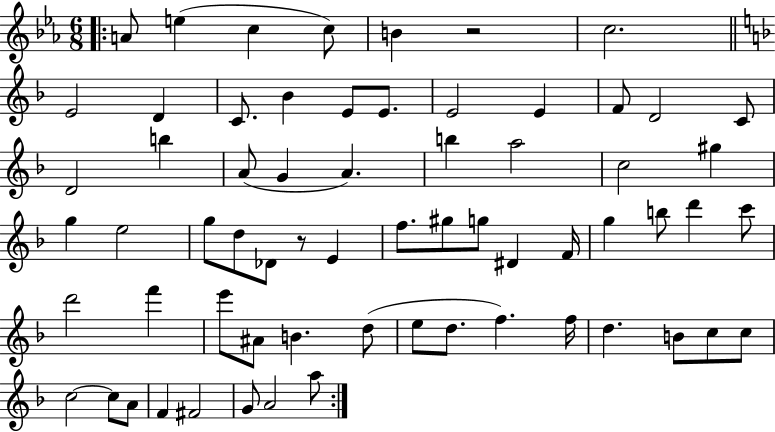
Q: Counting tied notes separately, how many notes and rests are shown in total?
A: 65